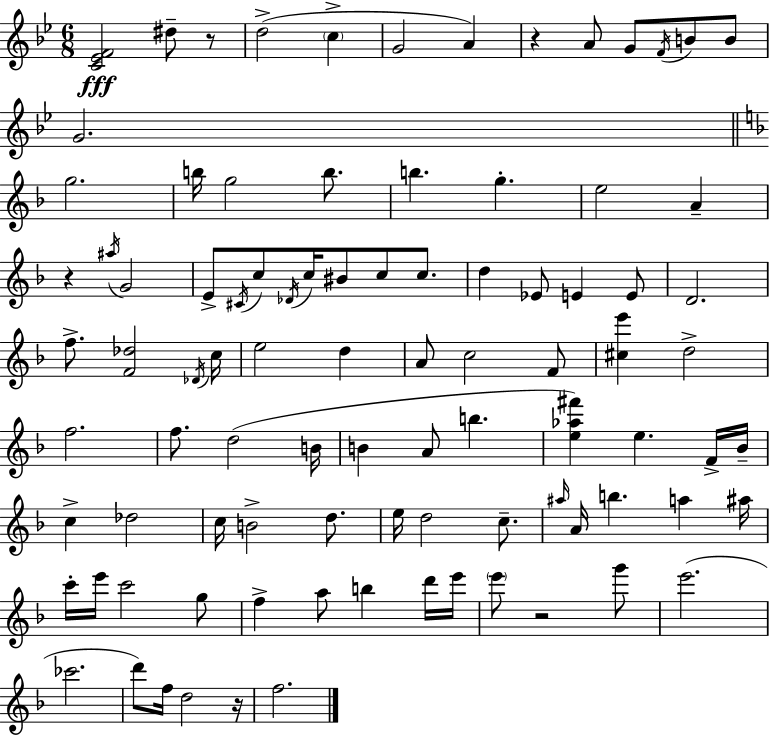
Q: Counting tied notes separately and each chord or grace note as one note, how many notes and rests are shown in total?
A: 92